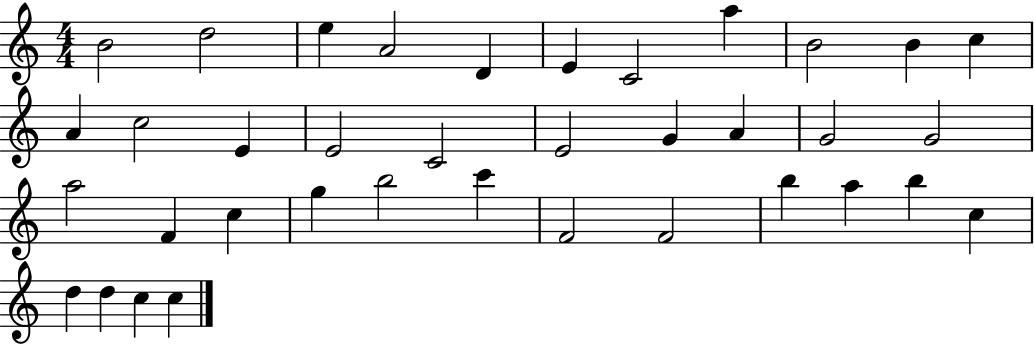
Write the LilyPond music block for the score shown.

{
  \clef treble
  \numericTimeSignature
  \time 4/4
  \key c \major
  b'2 d''2 | e''4 a'2 d'4 | e'4 c'2 a''4 | b'2 b'4 c''4 | \break a'4 c''2 e'4 | e'2 c'2 | e'2 g'4 a'4 | g'2 g'2 | \break a''2 f'4 c''4 | g''4 b''2 c'''4 | f'2 f'2 | b''4 a''4 b''4 c''4 | \break d''4 d''4 c''4 c''4 | \bar "|."
}